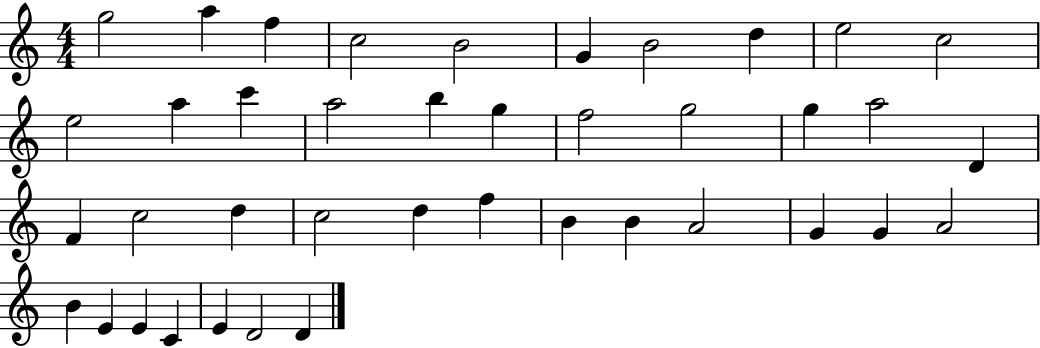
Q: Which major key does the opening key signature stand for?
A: C major